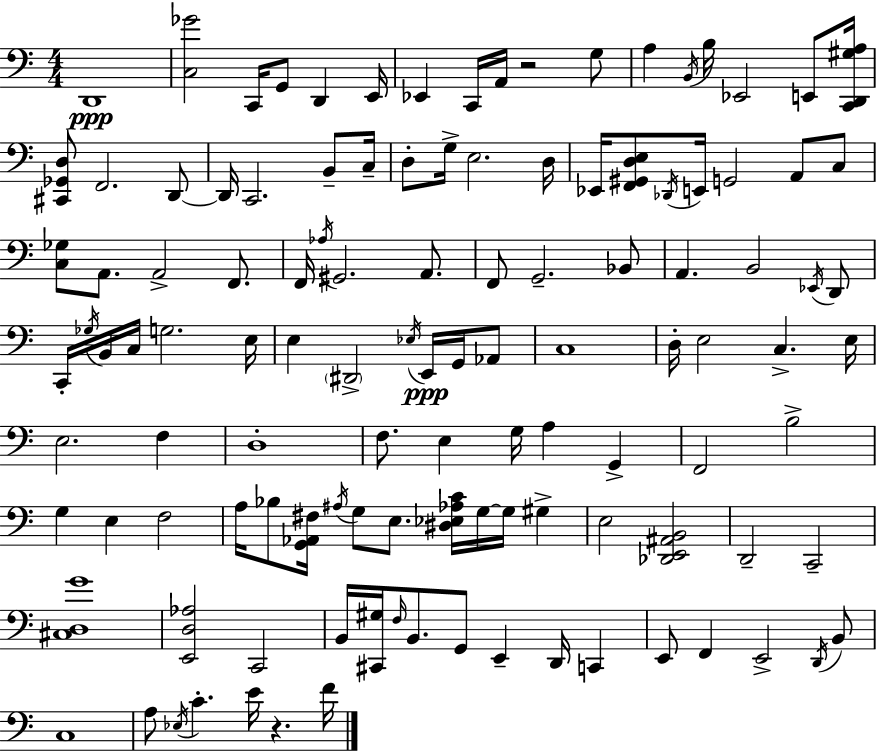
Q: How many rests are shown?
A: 2